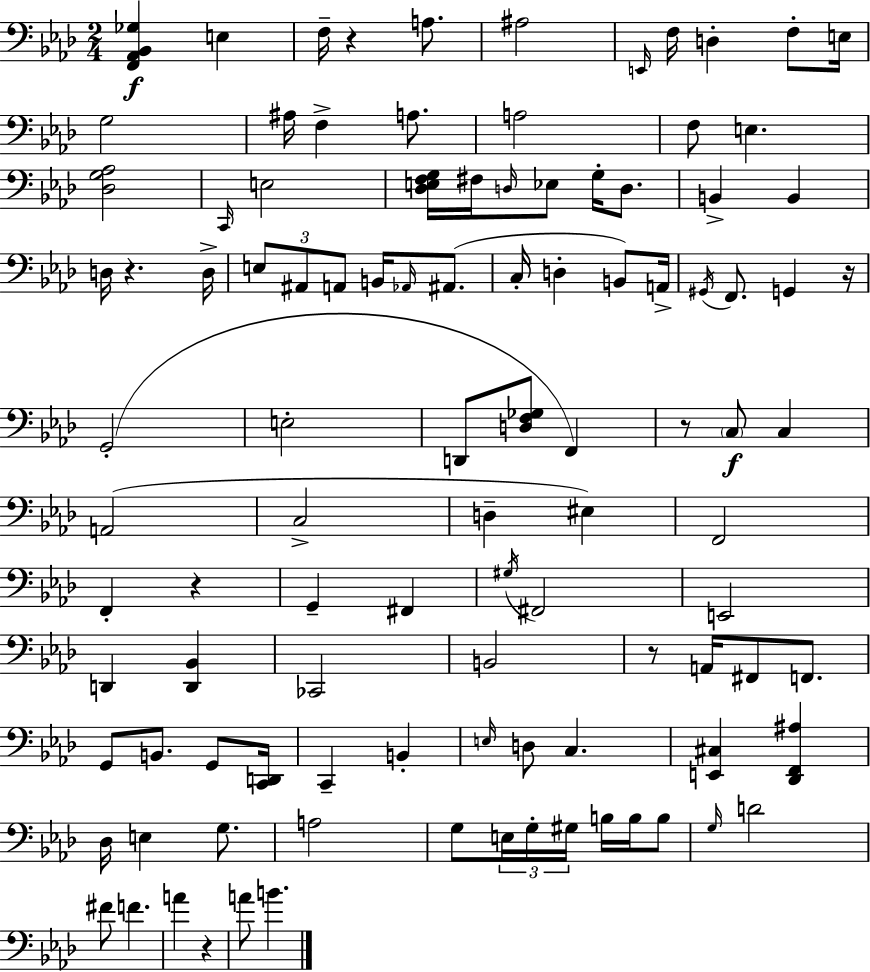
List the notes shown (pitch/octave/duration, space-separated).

[F2,Ab2,Bb2,Gb3]/q E3/q F3/s R/q A3/e. A#3/h {E2/s} F3/s D3/q F3/e E3/s G3/h A#3/s F3/q A3/e. A3/h F3/e E3/q. [Db3,G3,Ab3]/h {C2/s} E3/h [Db3,E3,F3,G3]/s F#3/s {D3/s} Eb3/e G3/s D3/e. B2/q B2/q D3/s R/q. D3/s 3(E3/e A#2/e A2/e) B2/s {Ab2/s} A#2/e. C3/s D3/q B2/e A2/s {G#2/s} F2/e. G2/q R/s G2/h E3/h D2/e [D3,F3,Gb3]/e F2/q R/e C3/e C3/q A2/h C3/h D3/q E#3/q F2/h F2/q R/q G2/q F#2/q {G#3/s} F#2/h E2/h D2/q [D2,Bb2]/q Cb2/h B2/h R/e A2/s F#2/e F2/e. G2/e B2/e. G2/e [C2,D2]/s C2/q B2/q {E3/s} D3/e C3/q. [E2,C#3]/q [Db2,F2,A#3]/q Db3/s E3/q G3/e. A3/h G3/e 3(E3/s G3/s G#3/s) B3/s B3/s B3/e {G3/s} D4/h F#4/e F4/q. A4/q R/q A4/e B4/q.